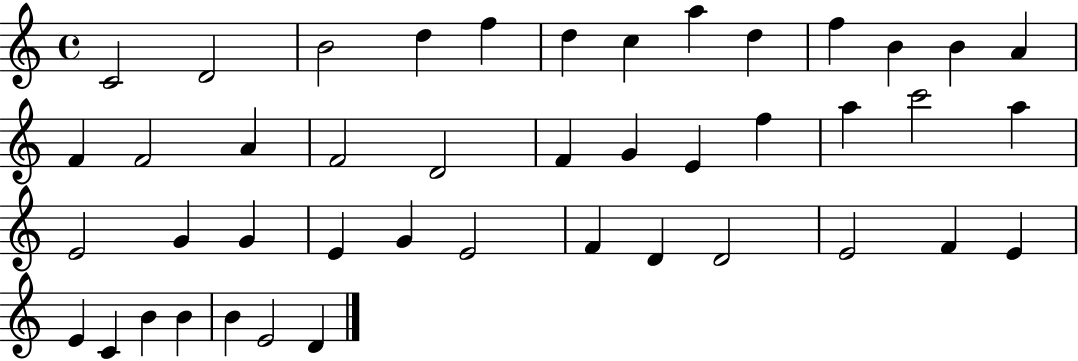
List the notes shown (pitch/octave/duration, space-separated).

C4/h D4/h B4/h D5/q F5/q D5/q C5/q A5/q D5/q F5/q B4/q B4/q A4/q F4/q F4/h A4/q F4/h D4/h F4/q G4/q E4/q F5/q A5/q C6/h A5/q E4/h G4/q G4/q E4/q G4/q E4/h F4/q D4/q D4/h E4/h F4/q E4/q E4/q C4/q B4/q B4/q B4/q E4/h D4/q